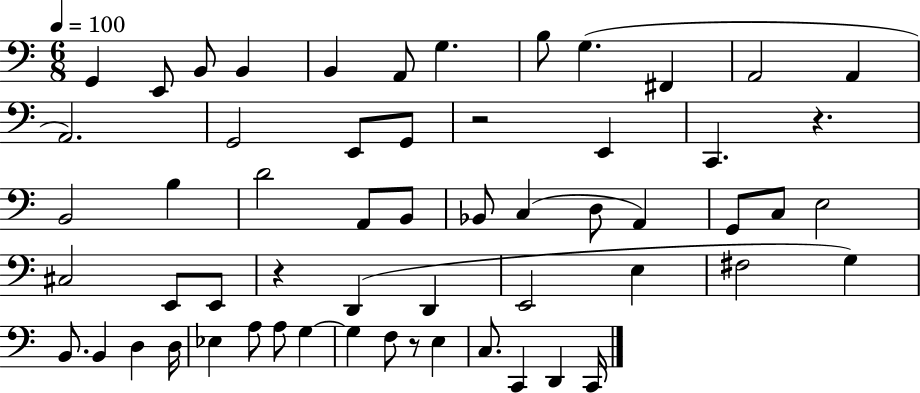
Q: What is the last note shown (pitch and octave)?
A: C2